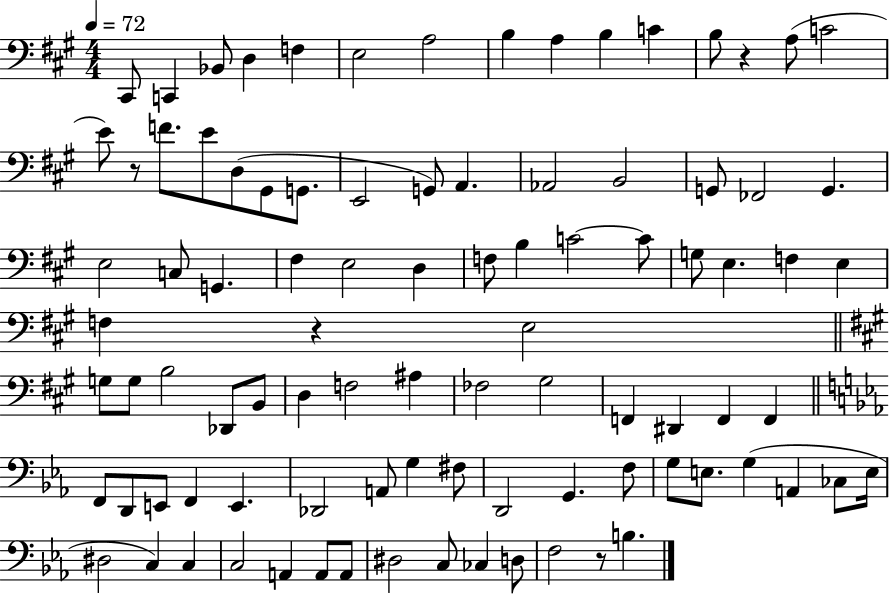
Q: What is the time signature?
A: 4/4